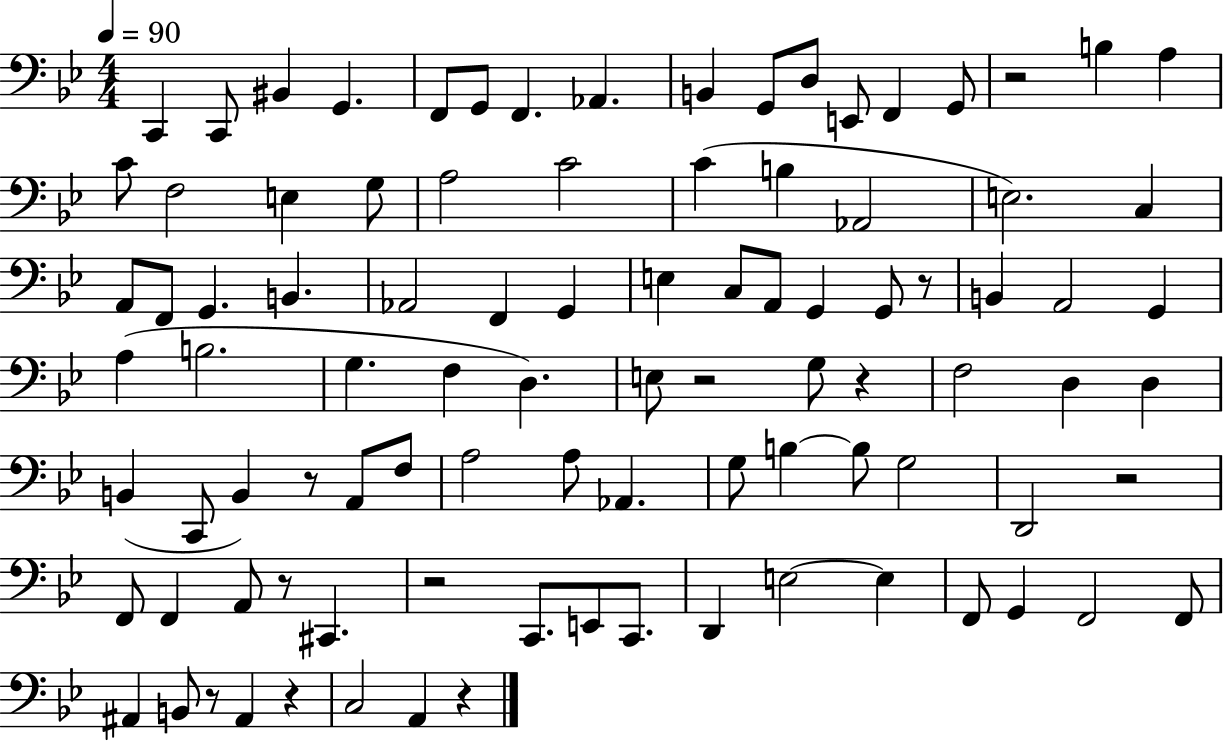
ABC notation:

X:1
T:
M:4/4
L:1/8
Q:1/4=90
K:Bb clef=bass
C,,2 C,, ^B,,2 G,,3 | F,, G,, F,,3 _A,,3 | =B,,2 G,, D, =E,, F,,2 G,, | z4 =B,2 A,2 |
C F,4 =E,2 G, | A,4 C4 | (C2 =B,2 _A,,4 | =E,6) C,2 |
A,, F,, G,,3 =B,,3 | _A,,4 F,,2 G,,2 | =E,2 C, A,, G,,2 G,, z | =B,,2 A,,4 G,,2 |
(A,2 =B,6 | G,3 F,2 D,3) | =E, z4 G, z2 | F,4 D,2 D,2 |
(=B,,2 C,, =B,,2) z A,, F, | A,4 A, _A,,3 | G, =B,2- =B, G,4 | D,,4 z4 |
F,, F,,2 A,, z ^C,,3 | z4 C,,3/2 =E,, C,,3/2 | D,,2 =E,4- =E,2 | F,, G,,2 F,,4 F,, |
^A,,2 =B,, z ^A,,2 z2 | C,4 A,,2 z2 |]